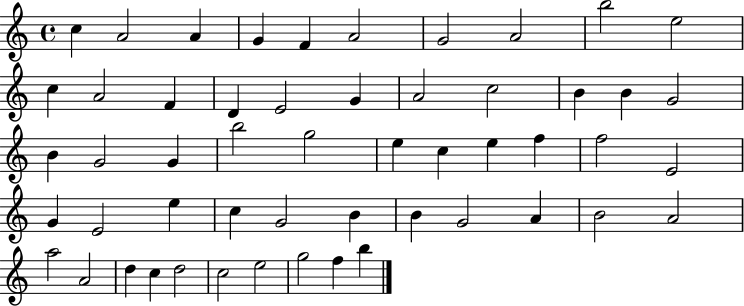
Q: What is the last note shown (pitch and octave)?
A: B5